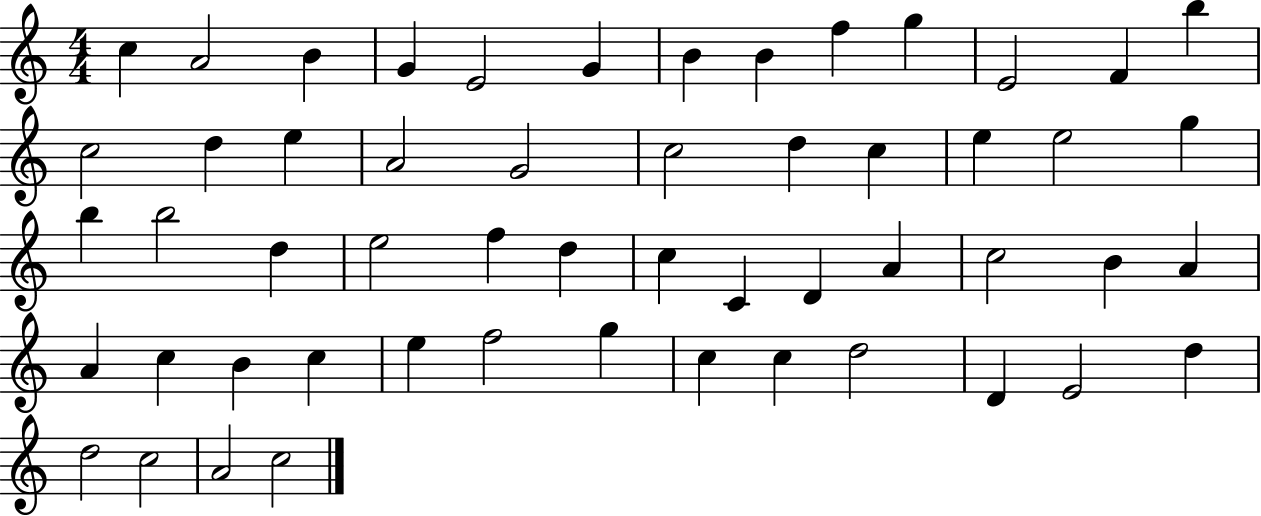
X:1
T:
M:4/4
L:1/8
K:C
c2 A4 B2 | G2 E4 G2 | B2 B2 f2 g2 | E4 F2 b2 |
c4 d2 e2 | A4 G4 | c4 d2 c2 | e2 e4 g2 |
b2 b4 d2 | e4 f2 d2 | c2 C2 D2 A2 | c4 B2 A2 |
A2 c2 B2 c2 | e2 f4 g2 | c2 c2 d4 | D2 E4 d2 |
d4 c4 | A4 c4 |]